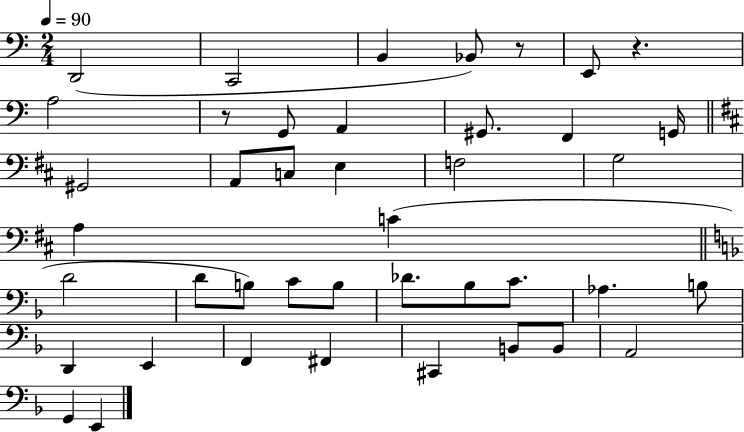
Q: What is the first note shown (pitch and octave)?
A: D2